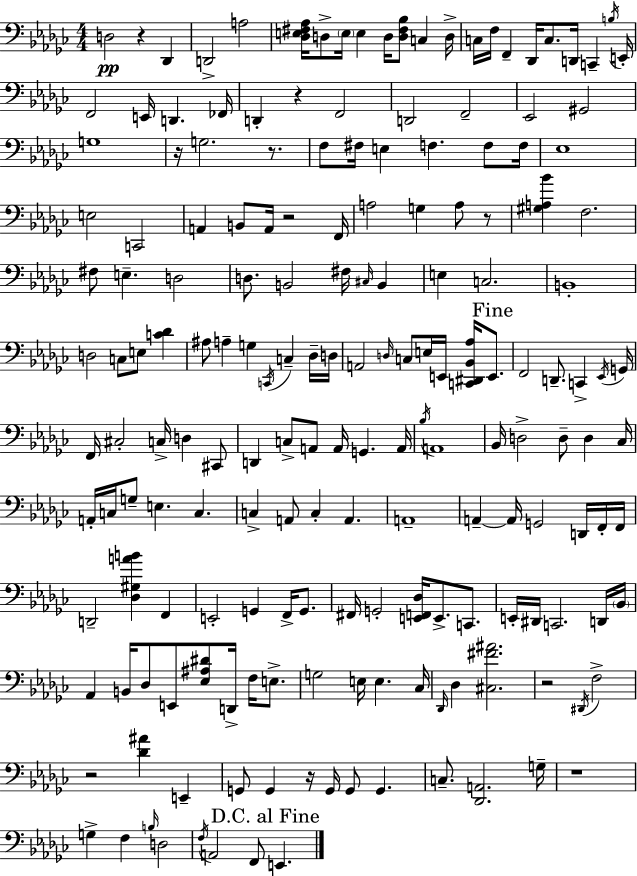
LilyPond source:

{
  \clef bass
  \numericTimeSignature
  \time 4/4
  \key ees \minor
  d2\pp r4 des,4 | d,2-> a2 | <des e fis aes>16 d8-> \parenthesize e16 e4 d16 <d fis bes>8 c4 d16-> | c16 f16 f,4-- des,16 c8. d,16 c,4-- \acciaccatura { b16 } e,16-. | \break f,2 e,16 d,4. fes,16 | d,4-. r4 f,2 | d,2 f,2-- | ees,2 gis,2 | \break g1 | r16 g2. r8. | f8 fis16 e4 f4. f8 f16 | ees1 | \break e2 c,2 | a,4 b,8 a,16 r2 f,16 | a2 g4 a8 r8 | <gis a bes'>4 f2. | \break fis8 e4.-- d2 | d8. b,2 fis16 \grace { cis16 } b,4 | e4 c2. | b,1-. | \break d2 c8 e8 <c' des'>4 | ais8 a4-- g4 \acciaccatura { c,16 } c4-- des16-- d16 | a,2 \grace { d16 } c8 e16 e,16 <c, dis, bes, aes>16 e,8. | \once \override Score.RehearsalMark.break-visibility = #begin-of-line-invisible \once \override Score.RehearsalMark.self-alignment-X = #RIGHT \mark "Fine" f,2 d,8.-- c,4-> \acciaccatura { ees,16 } g,16 | \break f,16 cis2-. c16-> d4 cis,8 | d,4 c8-> a,8 a,16 g,4. a,16 | \acciaccatura { bes16 } a,1 | bes,16 d2-> d8-- d4 ces16 | \break a,16-. c16 g8-- e4. c4. | c4-> a,8 c4-. a,4. | a,1-- | a,4--~ a,16 g,2 d,16 f,16-. f,16 | \break d,2-- <des gis a' b'>4 f,4 | e,2-. g,4 f,16-> g,8. | fis,16 g,2-. <e, f, des>16 e,8.-> c,8. | e,16-. dis,16 c,2. d,16 \parenthesize bes,16 | \break aes,4 b,16 des8 e,8 <ees ais dis'>8 d,16-> f16 e8.-> | g2 e16 e4. ces16 | \grace { des,16 } des4 <cis fis' ais'>2. | r2 \acciaccatura { dis,16 } f2-> | \break r2 <des' ais'>4 e,4-- | g,8 g,4 r16 g,16 g,8 g,4. | c8.-- <des, a,>2. g16-- | r1 | \break g4-> f4 \grace { b16 } d2 | \acciaccatura { f16 } a,2 f,8 e,4. | \once \override Score.RehearsalMark.break-visibility = #begin-of-line-invisible \once \override Score.RehearsalMark.self-alignment-X = #RIGHT \mark "D.C. al Fine" \bar "|."
}